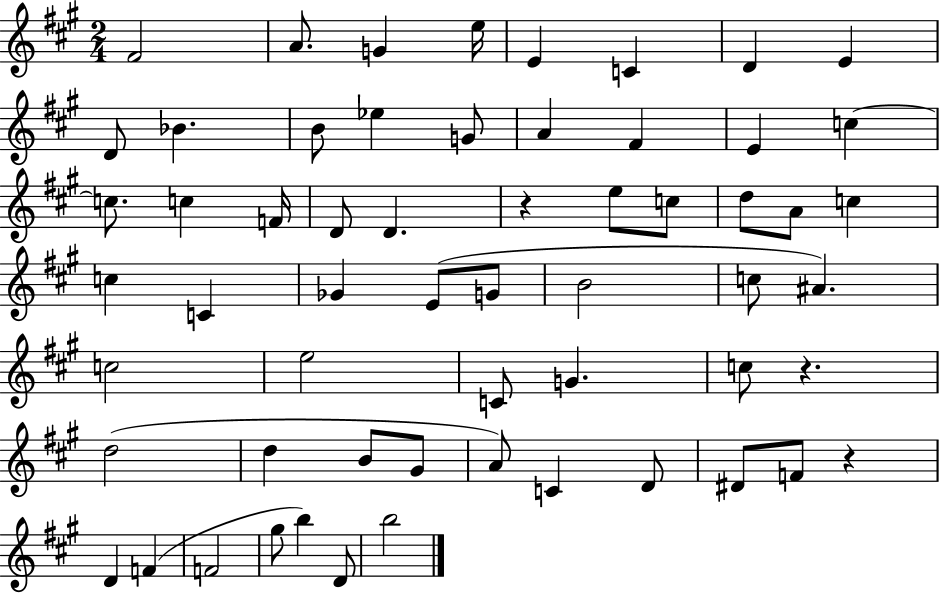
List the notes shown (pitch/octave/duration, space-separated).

F#4/h A4/e. G4/q E5/s E4/q C4/q D4/q E4/q D4/e Bb4/q. B4/e Eb5/q G4/e A4/q F#4/q E4/q C5/q C5/e. C5/q F4/s D4/e D4/q. R/q E5/e C5/e D5/e A4/e C5/q C5/q C4/q Gb4/q E4/e G4/e B4/h C5/e A#4/q. C5/h E5/h C4/e G4/q. C5/e R/q. D5/h D5/q B4/e G#4/e A4/e C4/q D4/e D#4/e F4/e R/q D4/q F4/q F4/h G#5/e B5/q D4/e B5/h